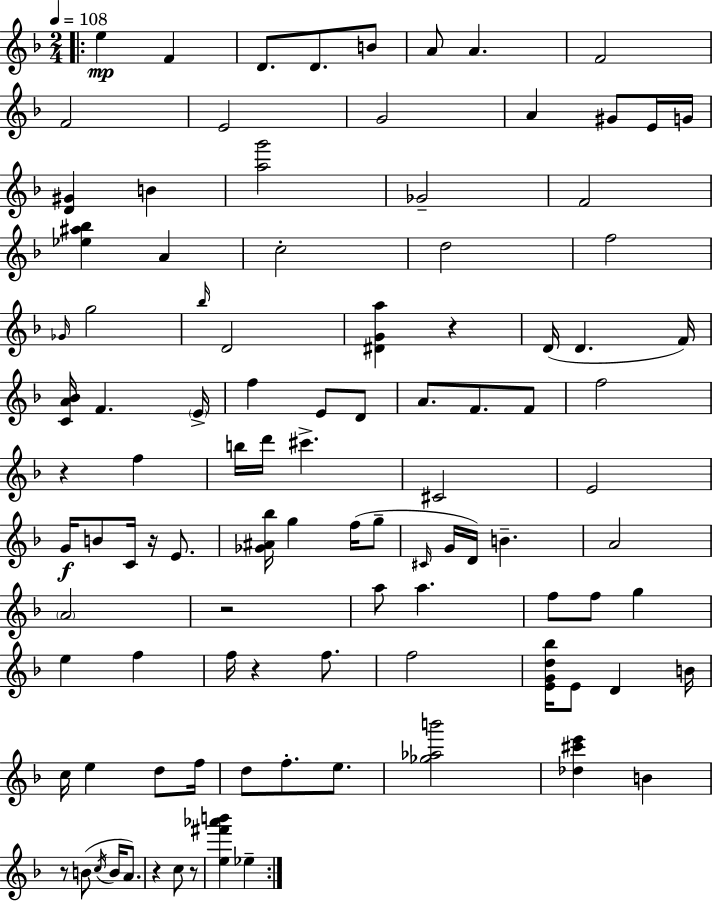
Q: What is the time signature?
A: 2/4